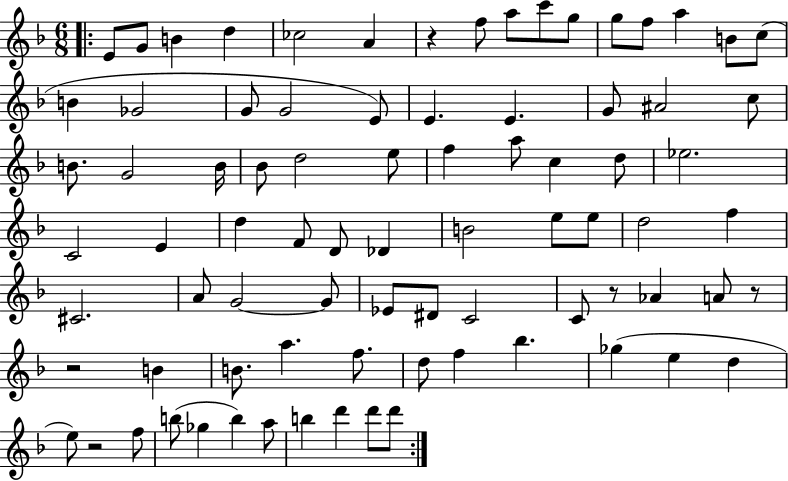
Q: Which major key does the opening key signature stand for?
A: F major